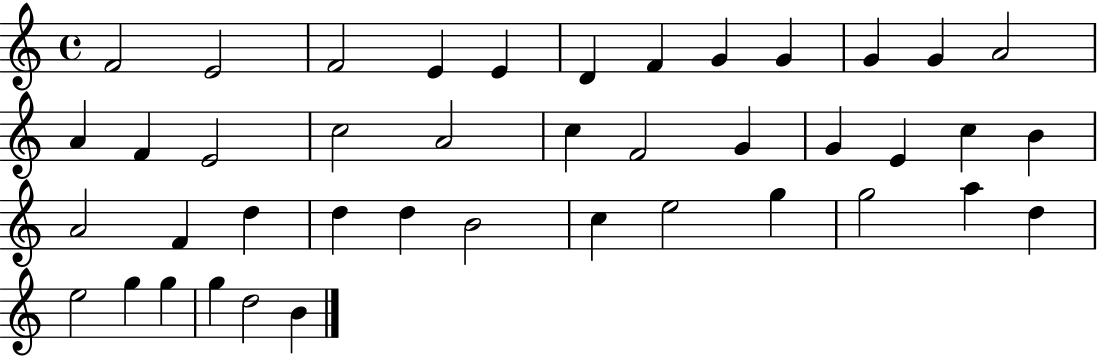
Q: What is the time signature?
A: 4/4